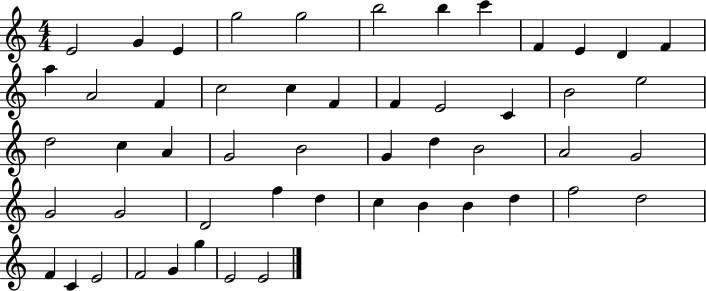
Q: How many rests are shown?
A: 0